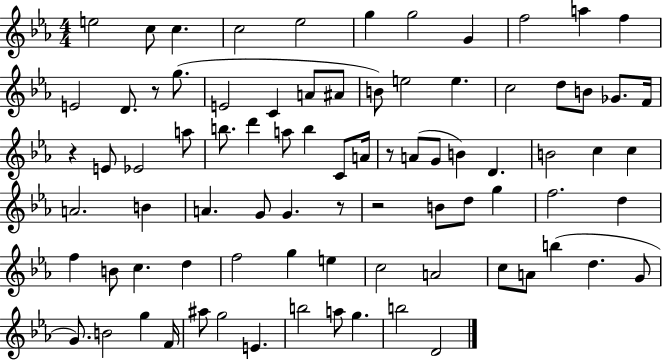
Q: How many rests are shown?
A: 5